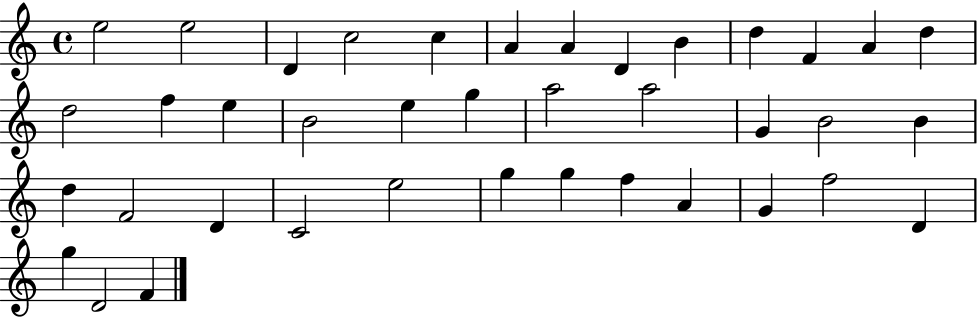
{
  \clef treble
  \time 4/4
  \defaultTimeSignature
  \key c \major
  e''2 e''2 | d'4 c''2 c''4 | a'4 a'4 d'4 b'4 | d''4 f'4 a'4 d''4 | \break d''2 f''4 e''4 | b'2 e''4 g''4 | a''2 a''2 | g'4 b'2 b'4 | \break d''4 f'2 d'4 | c'2 e''2 | g''4 g''4 f''4 a'4 | g'4 f''2 d'4 | \break g''4 d'2 f'4 | \bar "|."
}